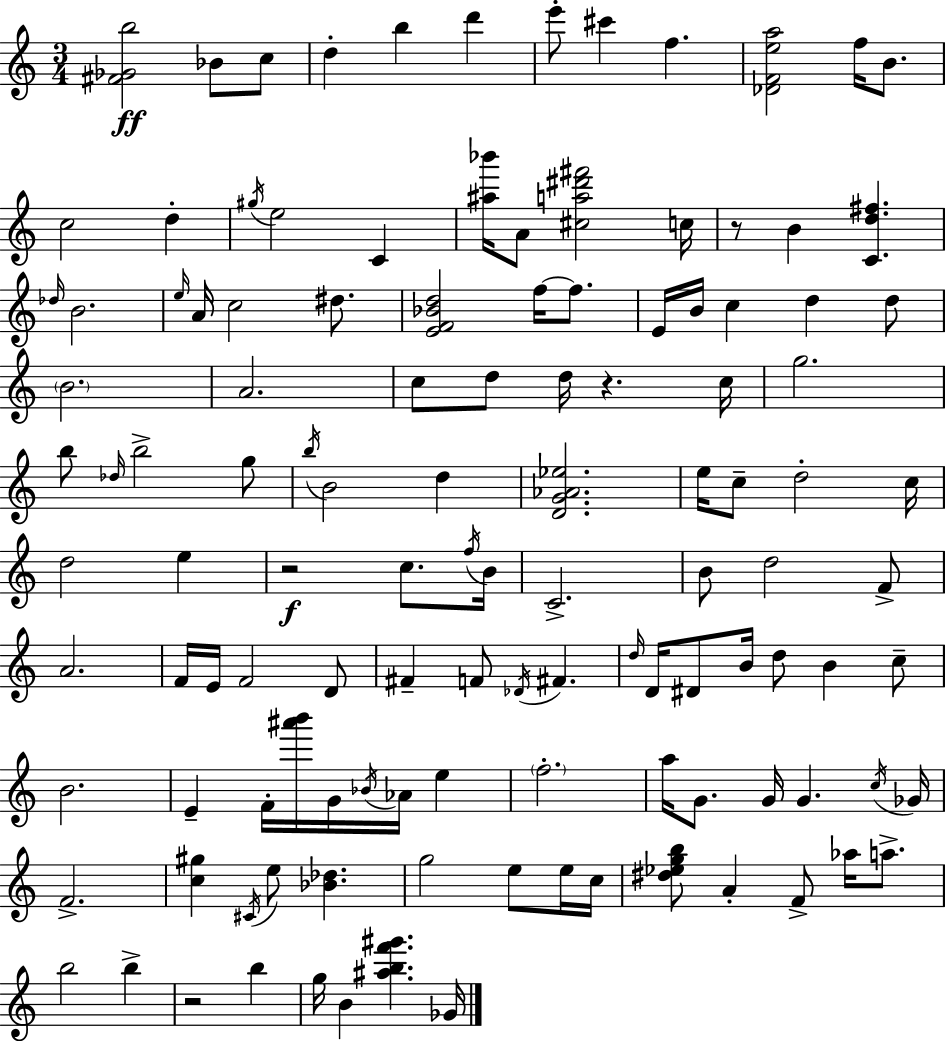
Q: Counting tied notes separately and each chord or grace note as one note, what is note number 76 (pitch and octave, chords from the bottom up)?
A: D4